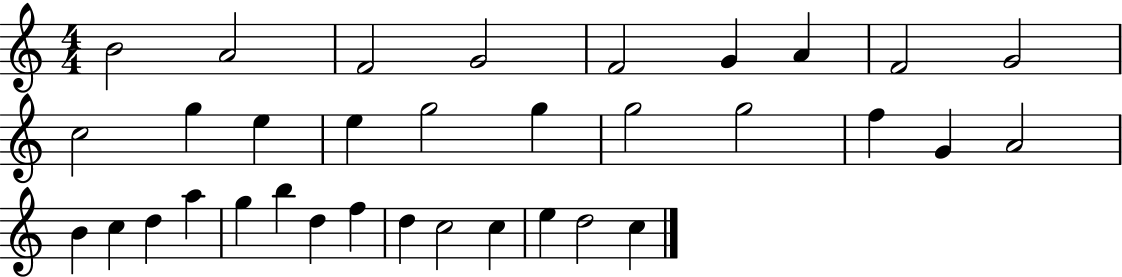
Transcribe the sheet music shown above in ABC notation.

X:1
T:
M:4/4
L:1/8
K:C
B4 A4 | F4 G4 | F4 G2 A2 | F4 G4 |
c4 g2 e2 | e2 g4 g2 | g4 g4 | f2 G2 A4 |
B2 c2 d2 a2 | g2 b2 d2 f2 | d2 c4 c2 | e2 d4 c2 |]